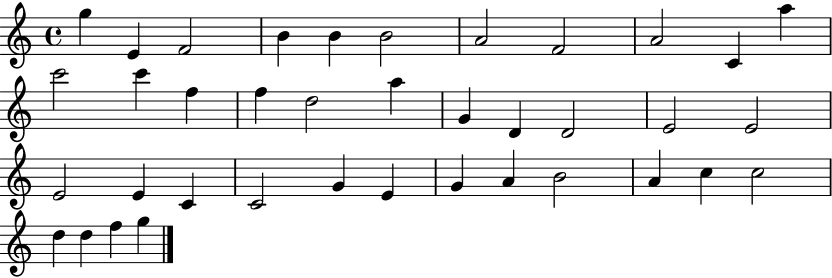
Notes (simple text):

G5/q E4/q F4/h B4/q B4/q B4/h A4/h F4/h A4/h C4/q A5/q C6/h C6/q F5/q F5/q D5/h A5/q G4/q D4/q D4/h E4/h E4/h E4/h E4/q C4/q C4/h G4/q E4/q G4/q A4/q B4/h A4/q C5/q C5/h D5/q D5/q F5/q G5/q